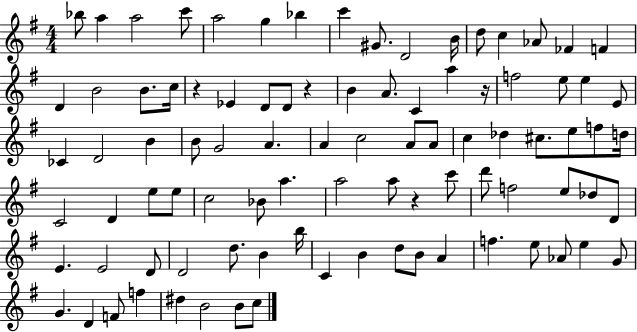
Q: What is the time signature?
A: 4/4